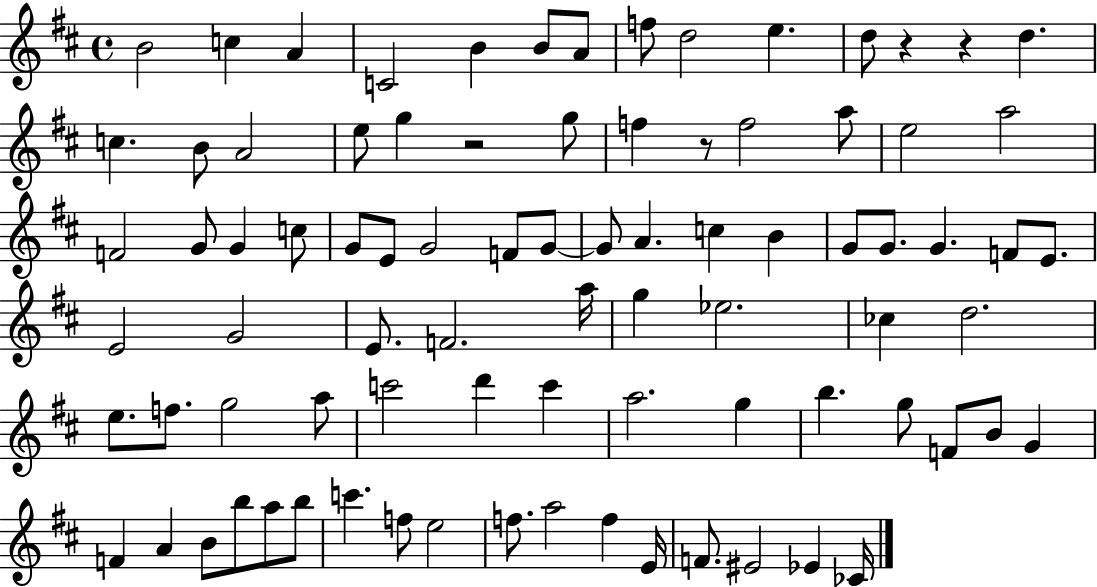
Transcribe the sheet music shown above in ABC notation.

X:1
T:
M:C
L:1/8
K:D
B4 =c2 A2 | =C4 B2 B A | =f d4 e3 | d z2 z2 d3 |
=c3 B A4 | e g2 z4 g | =f2 z =f4 a | e4 a4 |
=F4 G G2 =c | G E G4 =F G- | G A3 =c2 B2 | G G3/2 G3 =F E3/2 |
E4 G4 | E3/2 =F6 a/2 | g2 _e6 | _c2 d6 |
e3/2 =f3/2 g4 a | =c'4 d'2 =c'2 | a6 g2 | b3 g =F B G2 |
=F2 A2 B b a b | =c'3 =f e4 | =f3/2 a4 =f2 E/2 | =F3/2 ^E4 _E2 _C/2 |]